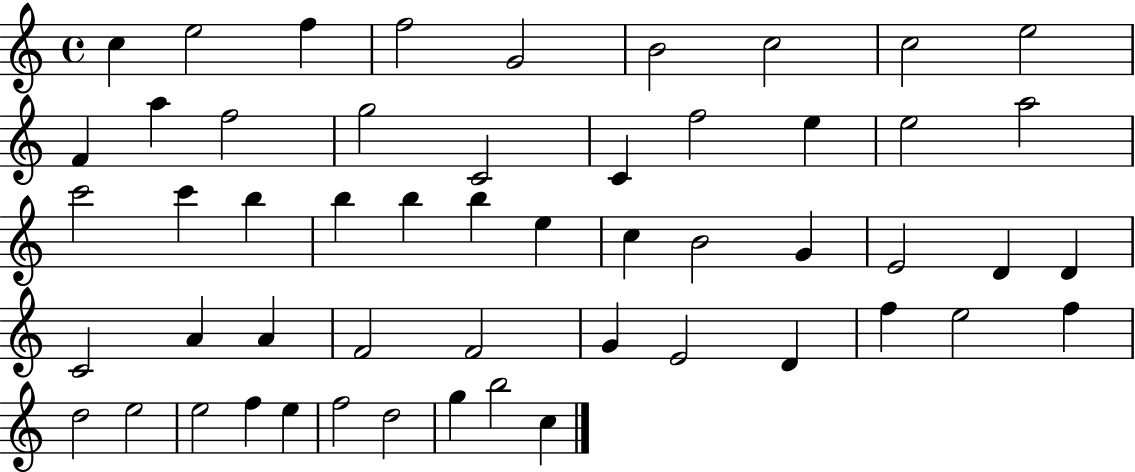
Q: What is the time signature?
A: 4/4